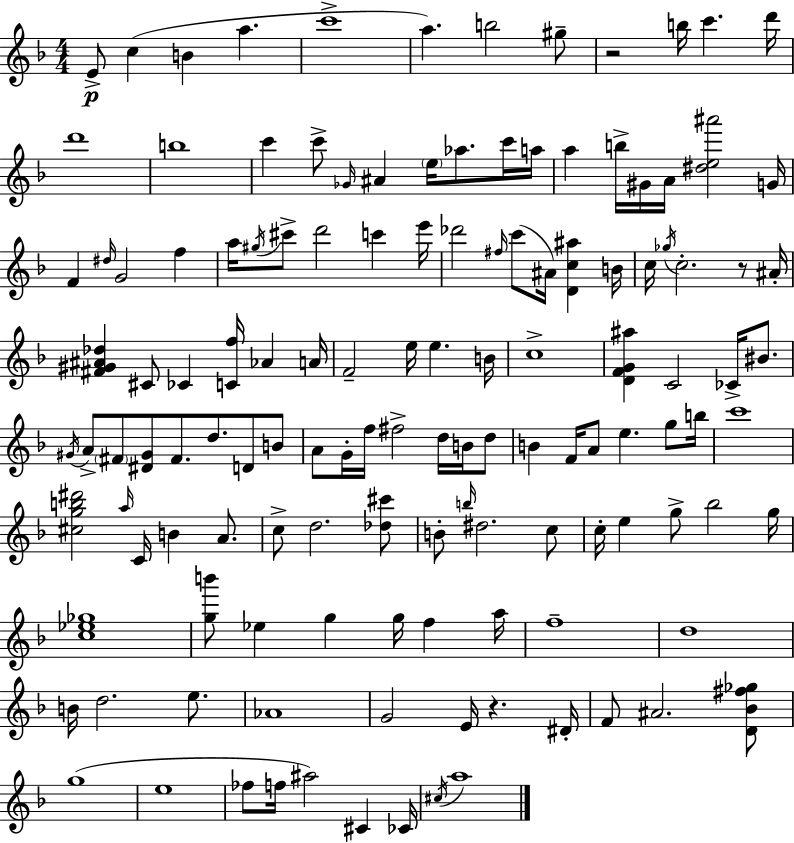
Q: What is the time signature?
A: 4/4